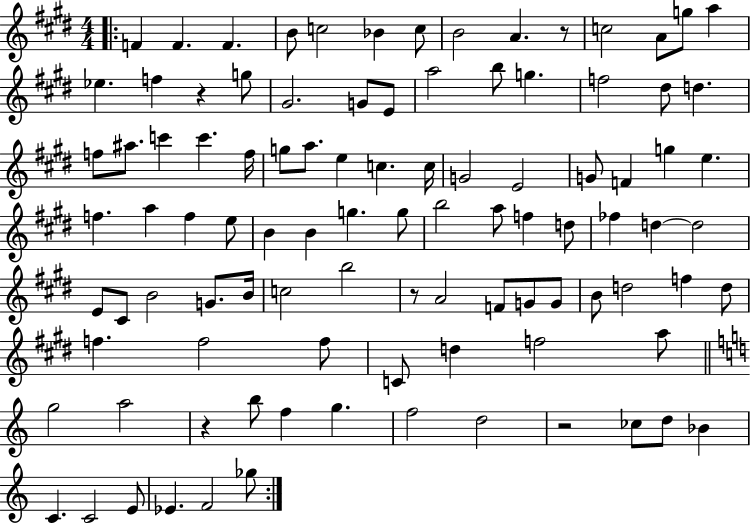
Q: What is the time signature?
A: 4/4